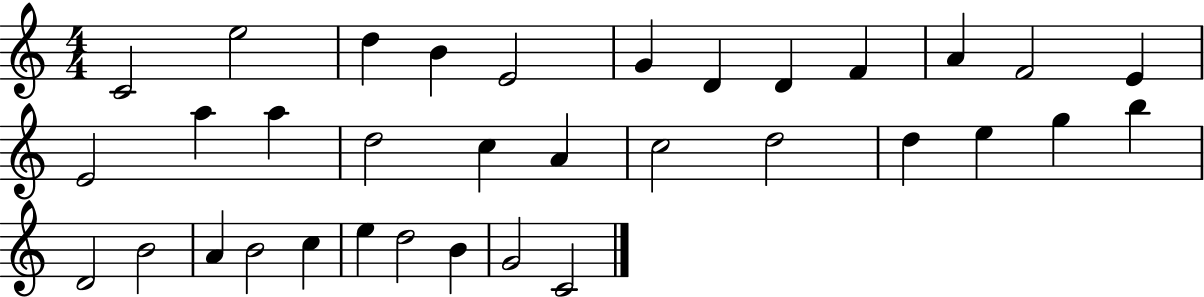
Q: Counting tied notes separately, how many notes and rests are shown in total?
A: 34